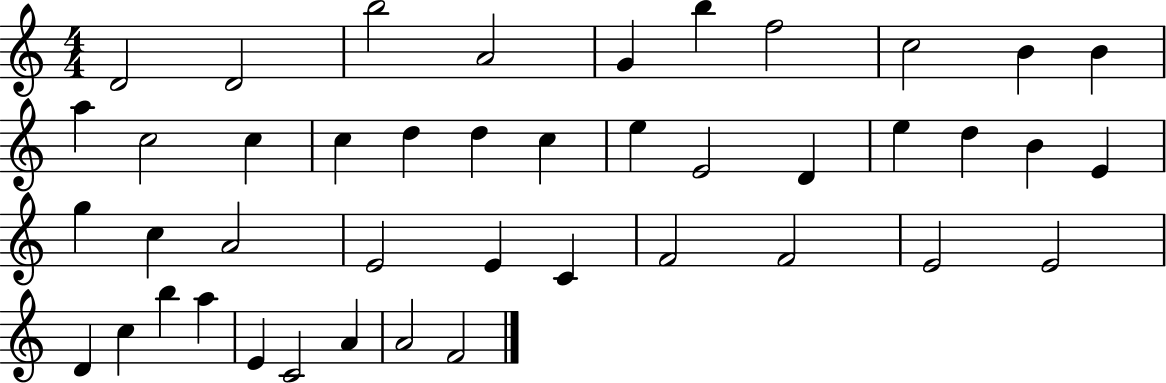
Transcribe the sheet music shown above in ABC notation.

X:1
T:
M:4/4
L:1/8
K:C
D4 D4 | b4 A4 | G2 b2 f4 | c4 B2 B2 |
a2 c4 c2 | c2 d2 d2 c2 | e2 E4 D2 | e2 d2 B2 E2 |
g2 c2 A4 | E4 E2 C2 | F4 F4 | E4 E4 |
D2 c2 b2 a2 | E2 C4 A2 | A4 F4 |]